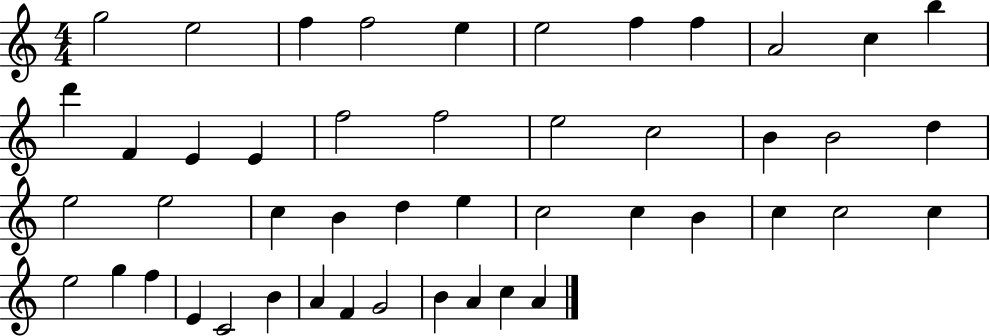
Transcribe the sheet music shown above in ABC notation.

X:1
T:
M:4/4
L:1/8
K:C
g4 e4 | f2 f4 e2 | e4 f2 f2 | A4 c2 b2 |
d'2 F2 E2 E2 | f4 f4 | e4 c4 | B2 B4 d2 |
e4 e4 | c2 B2 d2 e2 | c4 c2 B2 | c2 c4 c2 |
e4 g2 f2 | E2 C4 B2 | A2 F2 G4 | B2 A2 c2 A2 |]